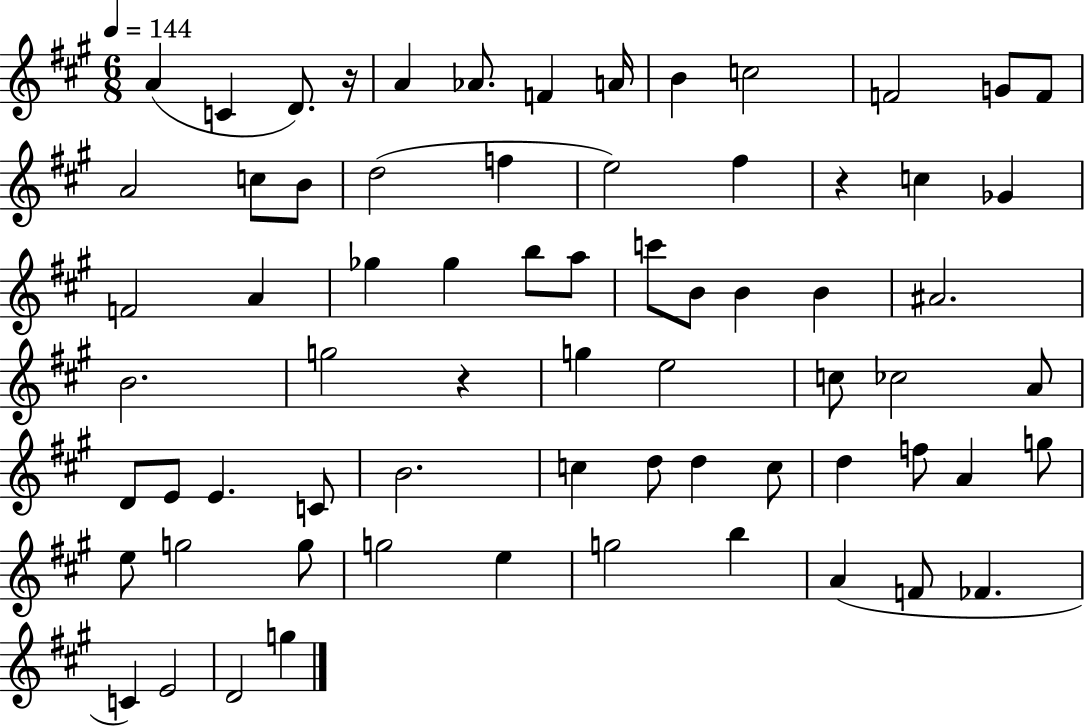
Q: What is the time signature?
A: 6/8